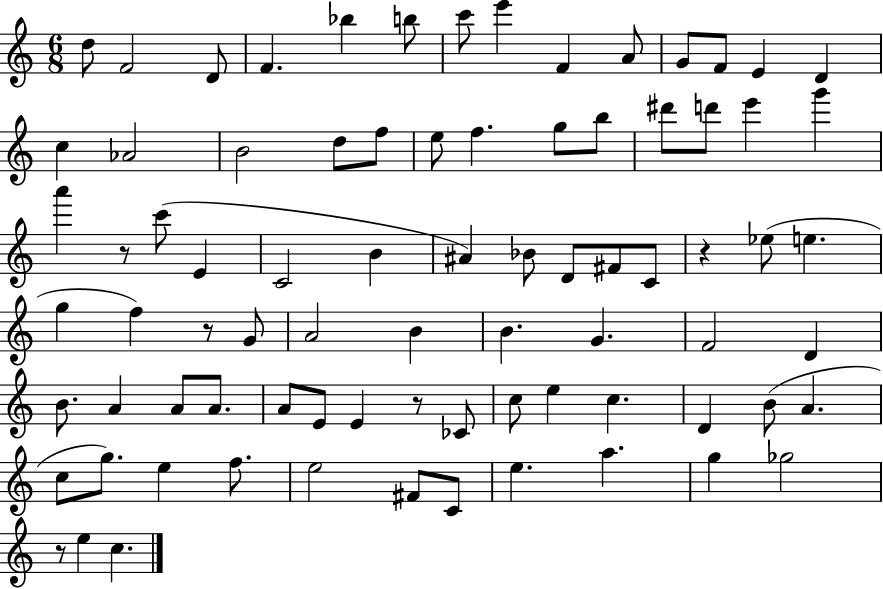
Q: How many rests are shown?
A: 5